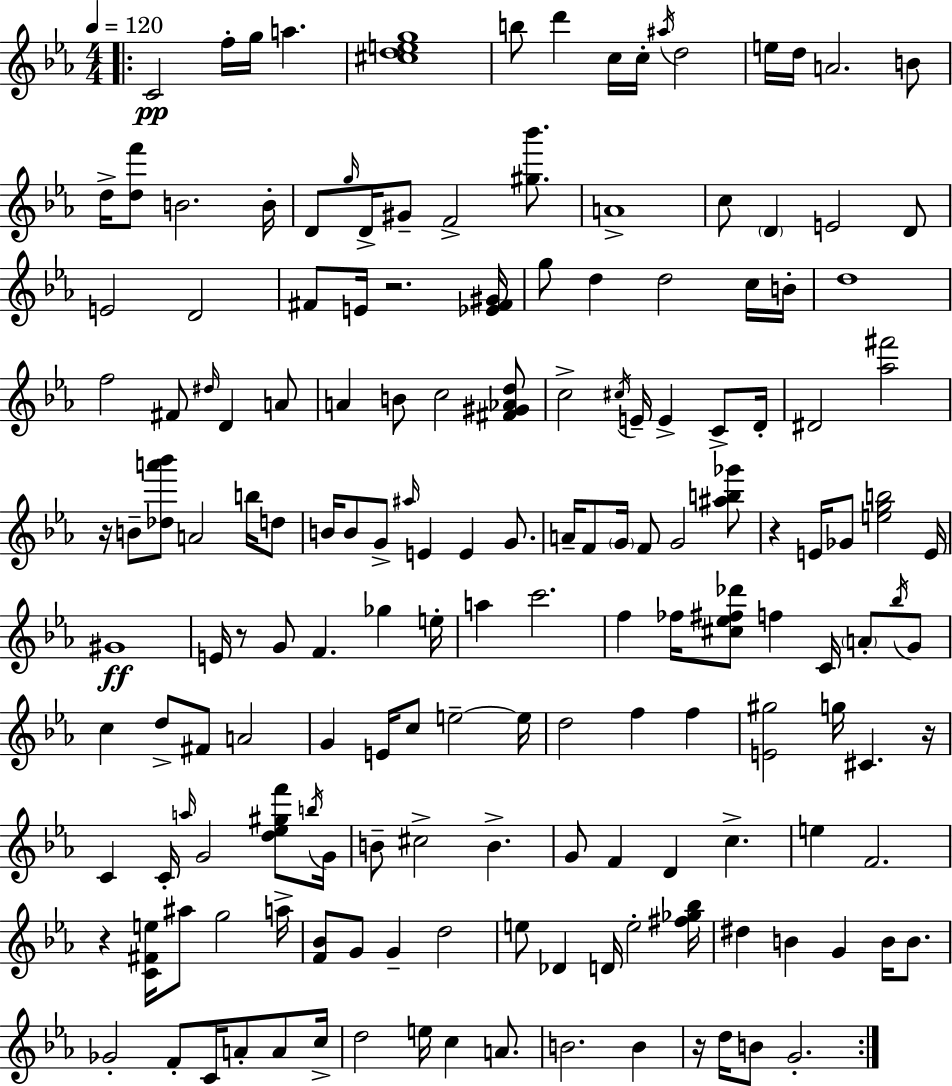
X:1
T:
M:4/4
L:1/8
Q:1/4=120
K:Eb
|: !pp!C4 .f/2 g/2 =a3 | [^cd=eg]8 | =b d'2 c/2 .c/2 {/^a/2} d4 | =e/2 d/2 =A6 =B |
!accent!d/2 [df'] =B6 .=B/2 | D {g/2} !accent!D/2 !tenuto!^G !accent!F4 [^gb']3/2 | !accent!=A8 | c D2 =E4 D |
=E4 D4 | ^F =E/2 z6 [_E^F^G]/2 | g d2 d4 c/2 .=B/2 | d8 |
f4 ^F {^d/2} =D2 =A | =A2 =B c4 [^F^G_Ad] | !accent!c4 {/^c/2} !tenuto!=E/2 !accent!=E2 !accent!=C .D/2 | ^D4 [a^f']4 |
z/2 !tenuto!=B [_d=a'_b'] =A4 =b/2 =d | =B/2 =B !accent!G {^a/2} =E2 =E2 G3/2 | !tenuto!=A/2 F G/2 F G4 [^a=b_g'] | z2 =E/2 _G [=e=g=b]4 =E/2 |
!ff!^G8 | =E/2 z G F3 _g2 .=e/2 | =a2 c'6 | f2 _f/2 [^ce^f_d'] =f2 =C/2 .=A {/b/2} G |
c2 !accent!d ^F =A4 | G2 =E/2 c !tenuto!=e4- =e/2 | d4 f2 f2 | [=E^g]4 =g/2 ^C3 z/2 |
C2 .C/2 {=a/2} G4 [de^gf'] {/=b/2} =G/2 | !tenuto!=B !accent!^c4 !accent!=B3 | G F2 D2 !accent!c3 | =e2 F6 |
z2 [C^F=e]/2 ^a g4 !accent!=a/2 | [FB] G !tenuto!G2 d4 | =e _D2 =D/2 .=e4 [^f_gb]/2 | ^d2 =B2 G2 =B/2 =B3/2 |
._G4 .F C/2 .=A =A !accent!c/2 | d4 =e/2 c2 =A3/2 | =B6 =B2 | z/2 d/2 =B .G6 :|